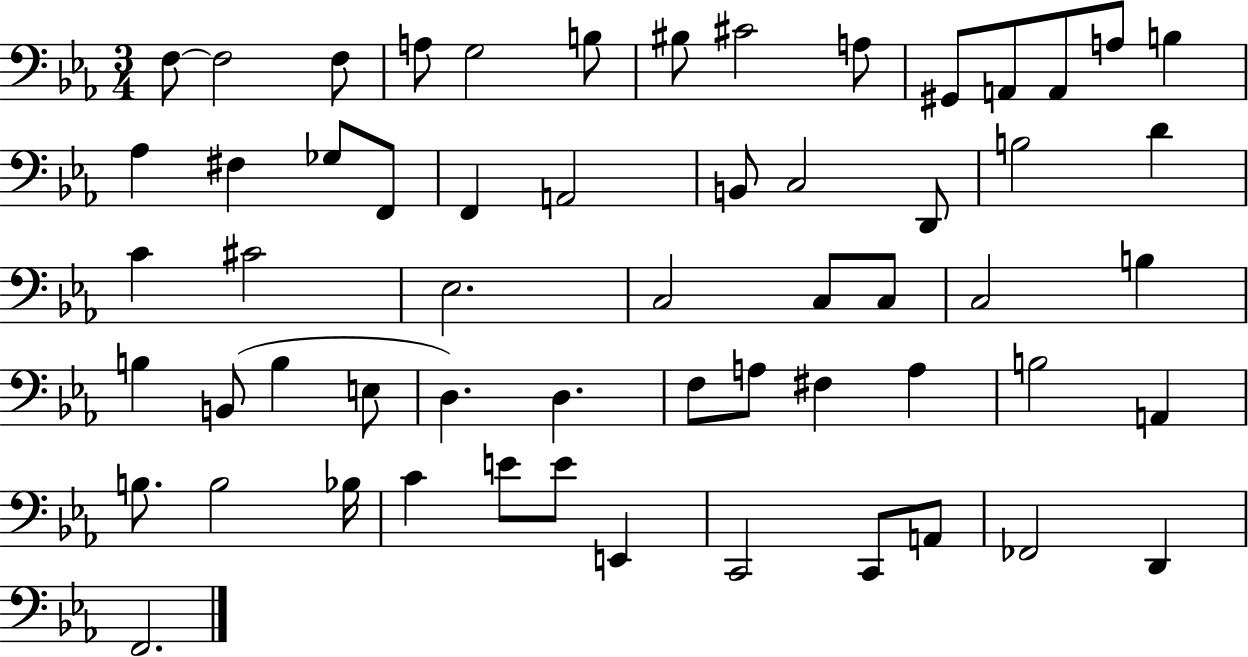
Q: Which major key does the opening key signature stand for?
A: Eb major